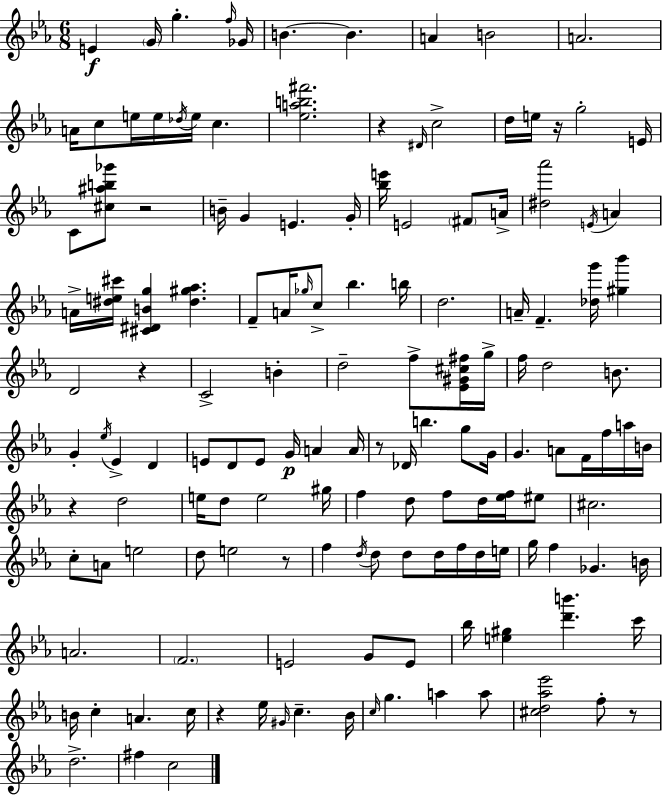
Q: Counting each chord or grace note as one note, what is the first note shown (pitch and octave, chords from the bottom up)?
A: E4